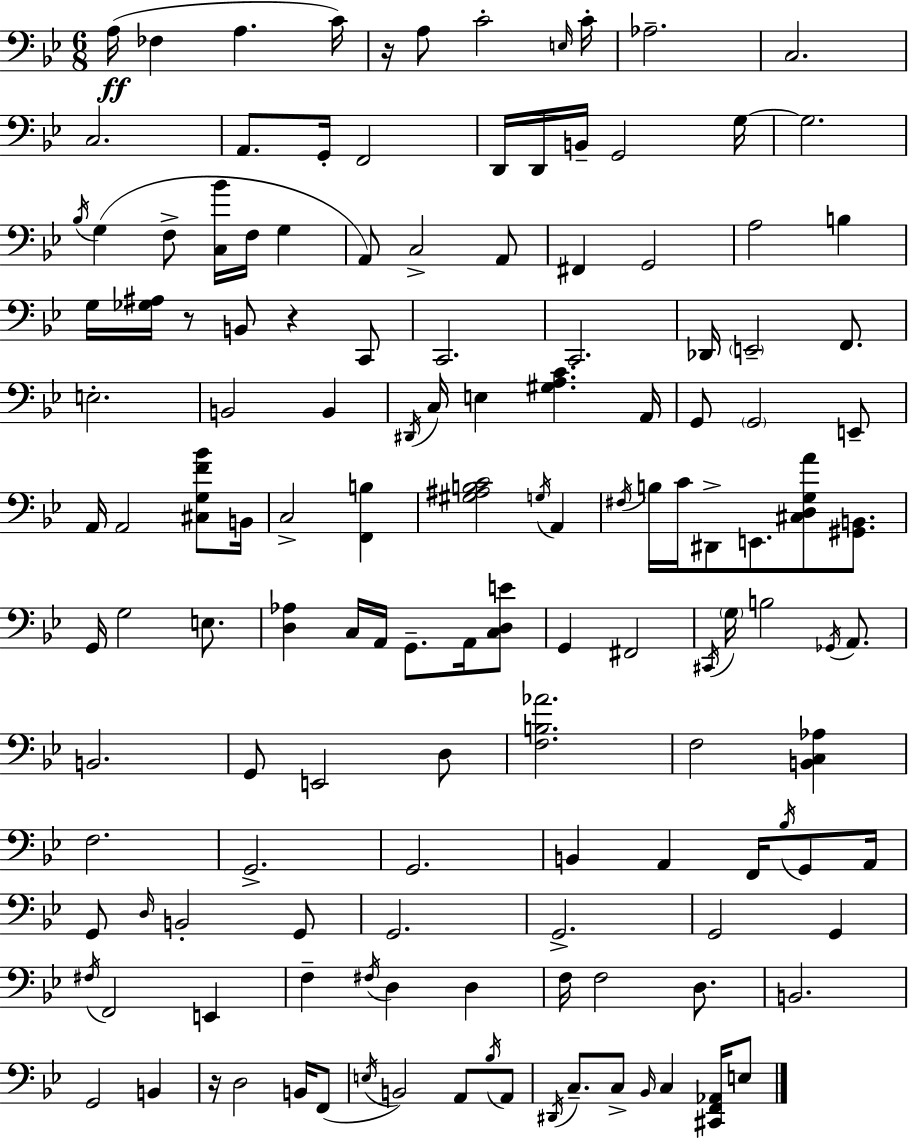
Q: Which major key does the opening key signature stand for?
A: Bb major